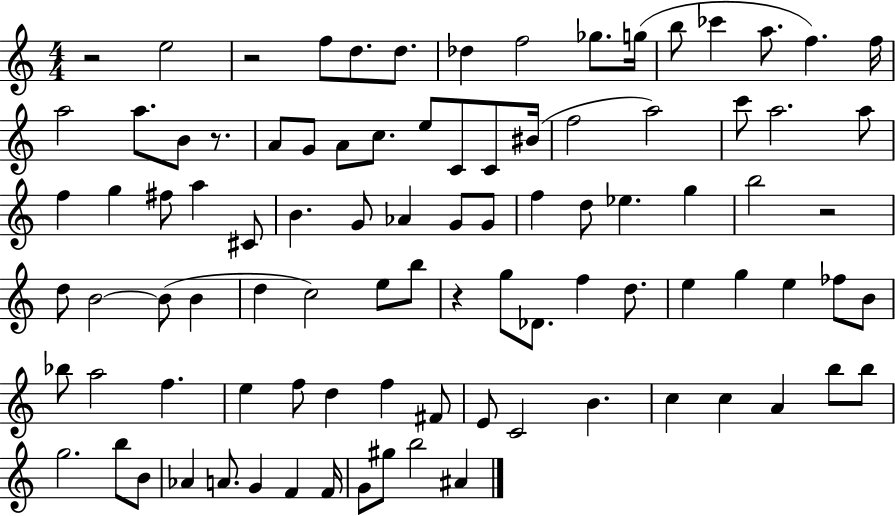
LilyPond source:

{
  \clef treble
  \numericTimeSignature
  \time 4/4
  \key c \major
  r2 e''2 | r2 f''8 d''8. d''8. | des''4 f''2 ges''8. g''16( | b''8 ces'''4 a''8. f''4.) f''16 | \break a''2 a''8. b'8 r8. | a'8 g'8 a'8 c''8. e''8 c'8 c'8 bis'16( | f''2 a''2) | c'''8 a''2. a''8 | \break f''4 g''4 fis''8 a''4 cis'8 | b'4. g'8 aes'4 g'8 g'8 | f''4 d''8 ees''4. g''4 | b''2 r2 | \break d''8 b'2~ b'8( b'4 | d''4 c''2) e''8 b''8 | r4 g''8 des'8. f''4 d''8. | e''4 g''4 e''4 fes''8 b'8 | \break bes''8 a''2 f''4. | e''4 f''8 d''4 f''4 fis'8 | e'8 c'2 b'4. | c''4 c''4 a'4 b''8 b''8 | \break g''2. b''8 b'8 | aes'4 a'8. g'4 f'4 f'16 | g'8 gis''8 b''2 ais'4 | \bar "|."
}